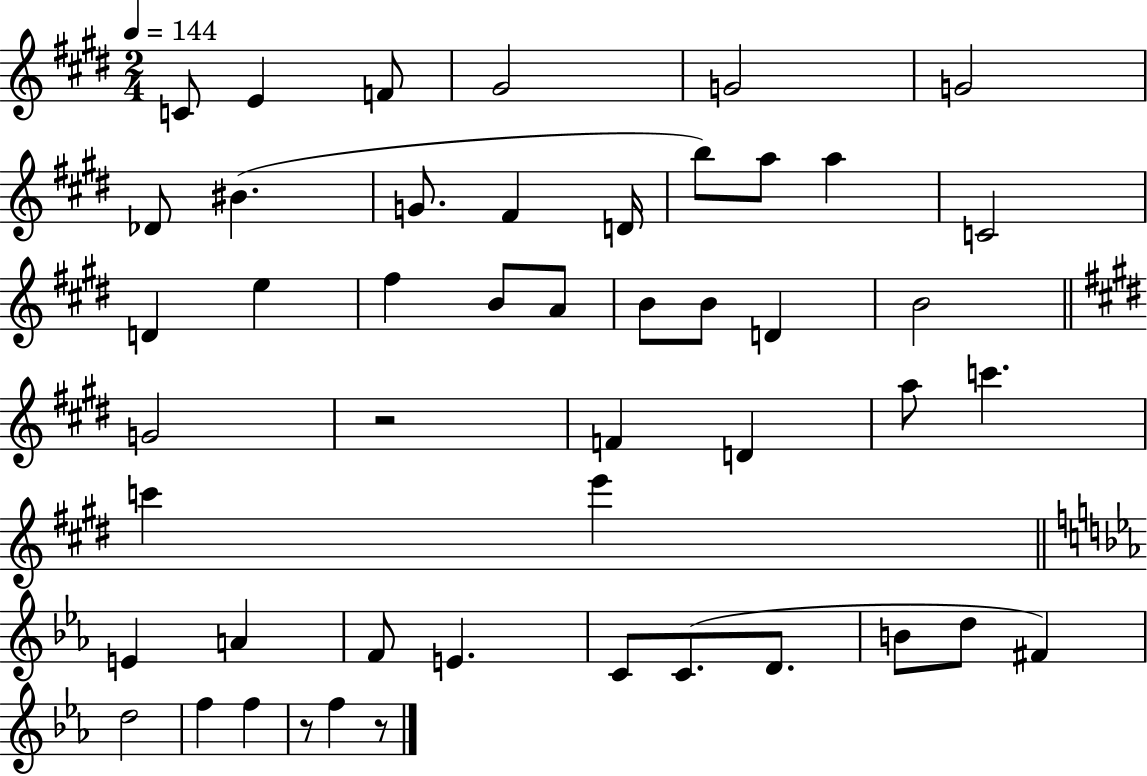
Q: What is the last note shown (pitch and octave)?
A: F5